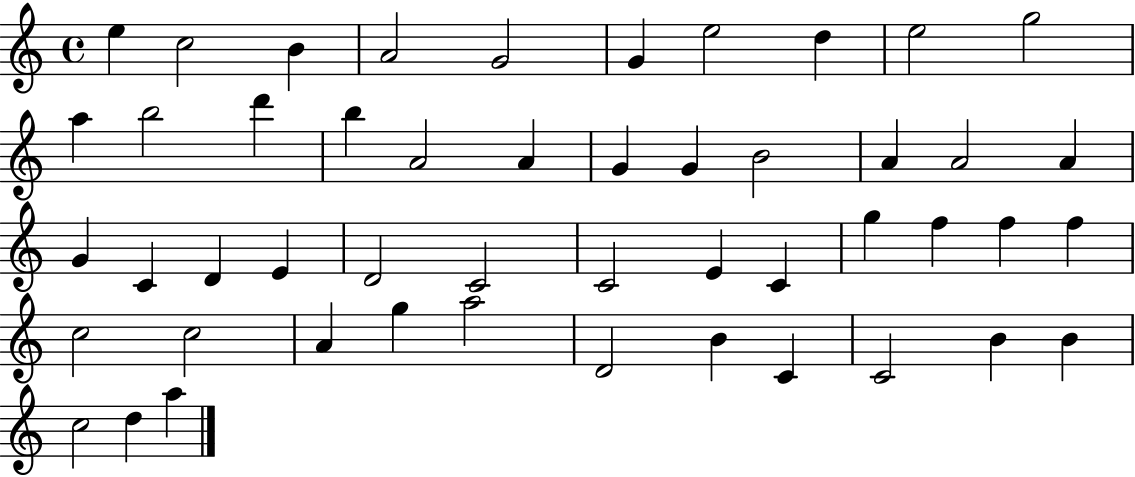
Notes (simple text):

E5/q C5/h B4/q A4/h G4/h G4/q E5/h D5/q E5/h G5/h A5/q B5/h D6/q B5/q A4/h A4/q G4/q G4/q B4/h A4/q A4/h A4/q G4/q C4/q D4/q E4/q D4/h C4/h C4/h E4/q C4/q G5/q F5/q F5/q F5/q C5/h C5/h A4/q G5/q A5/h D4/h B4/q C4/q C4/h B4/q B4/q C5/h D5/q A5/q